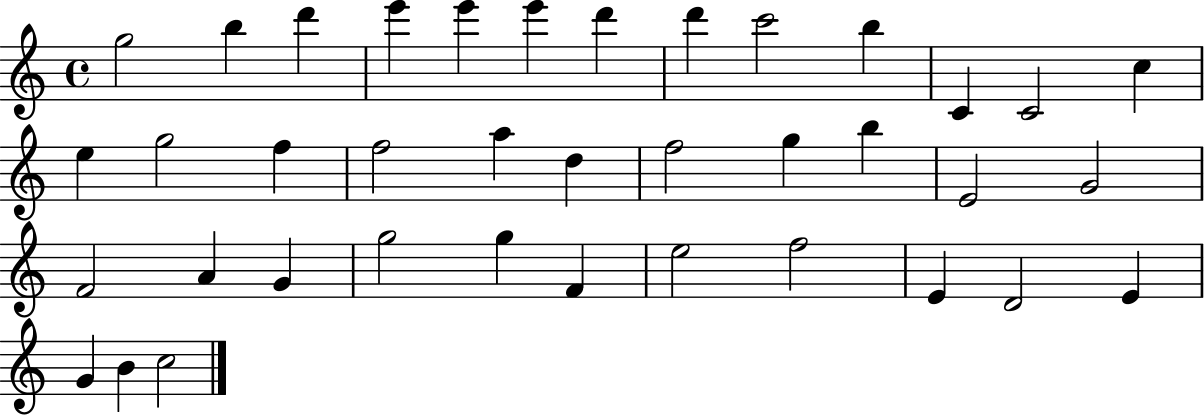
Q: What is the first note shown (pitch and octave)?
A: G5